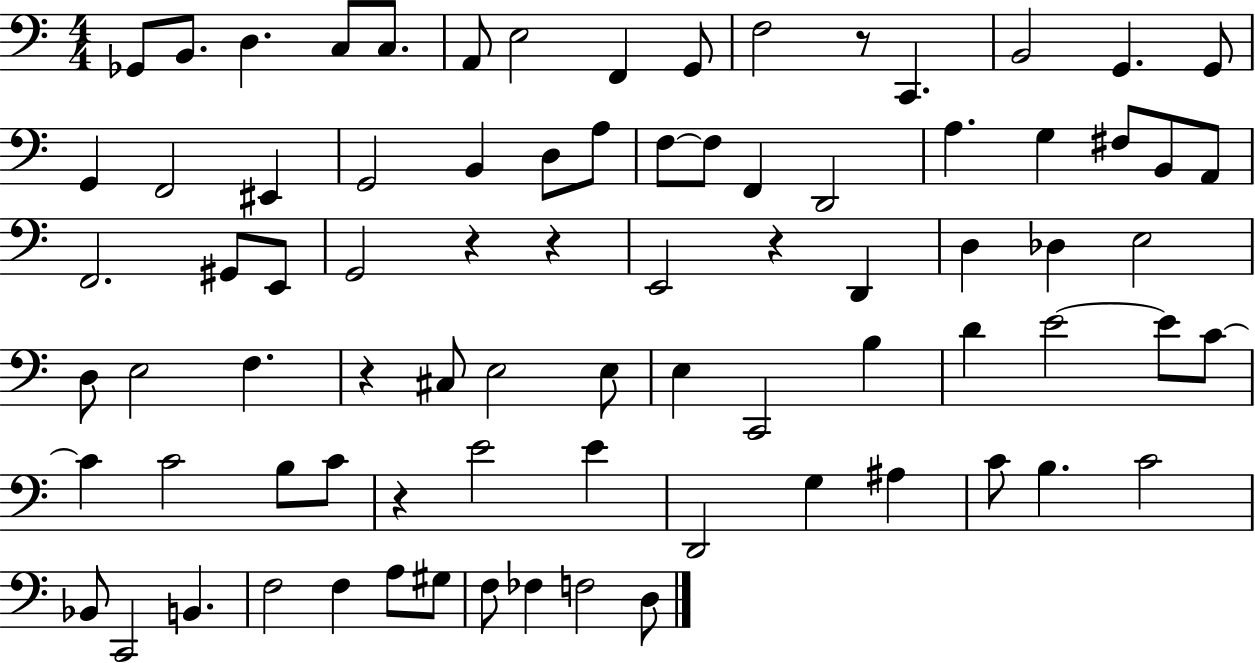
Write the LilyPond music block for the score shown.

{
  \clef bass
  \numericTimeSignature
  \time 4/4
  \key c \major
  ges,8 b,8. d4. c8 c8. | a,8 e2 f,4 g,8 | f2 r8 c,4. | b,2 g,4. g,8 | \break g,4 f,2 eis,4 | g,2 b,4 d8 a8 | f8~ f8 f,4 d,2 | a4. g4 fis8 b,8 a,8 | \break f,2. gis,8 e,8 | g,2 r4 r4 | e,2 r4 d,4 | d4 des4 e2 | \break d8 e2 f4. | r4 cis8 e2 e8 | e4 c,2 b4 | d'4 e'2~ e'8 c'8~ | \break c'4 c'2 b8 c'8 | r4 e'2 e'4 | d,2 g4 ais4 | c'8 b4. c'2 | \break bes,8 c,2 b,4. | f2 f4 a8 gis8 | f8 fes4 f2 d8 | \bar "|."
}